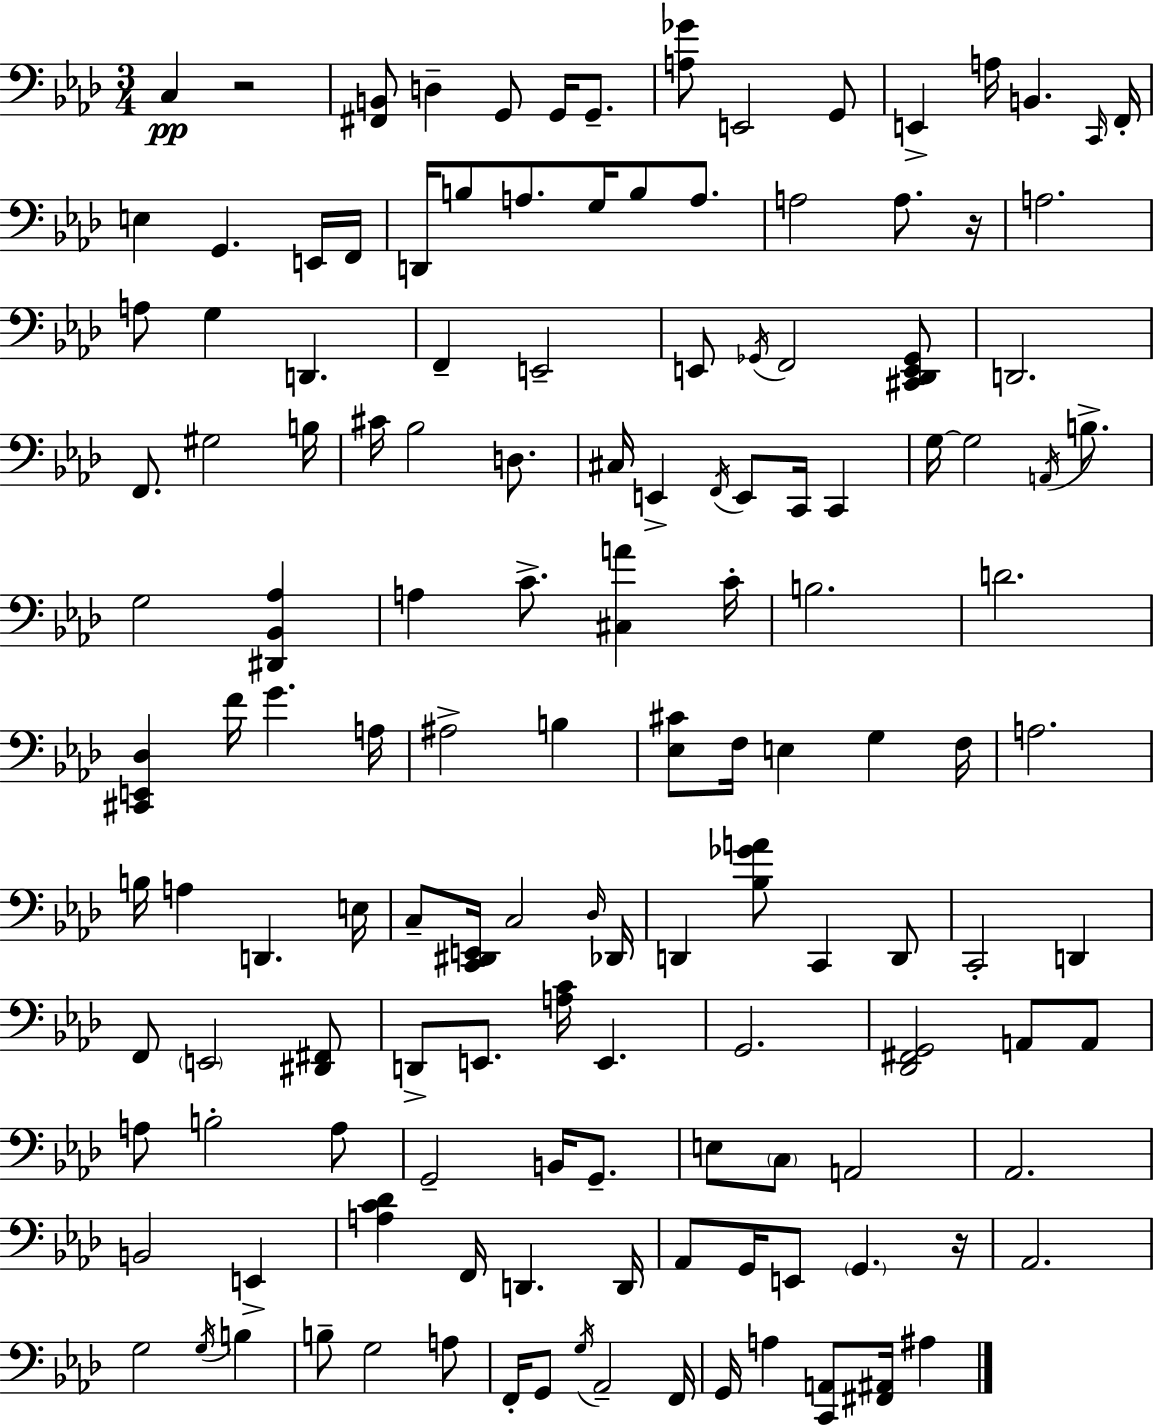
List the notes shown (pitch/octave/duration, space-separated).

C3/q R/h [F#2,B2]/e D3/q G2/e G2/s G2/e. [A3,Gb4]/e E2/h G2/e E2/q A3/s B2/q. {C2/s} F2/s E3/q G2/q. E2/s F2/s D2/s B3/e A3/e. G3/s B3/e A3/e. A3/h A3/e. R/s A3/h. A3/e G3/q D2/q. F2/q E2/h E2/e {Gb2/s} F2/h [C#2,Db2,E2,Gb2]/e D2/h. F2/e. G#3/h B3/s C#4/s Bb3/h D3/e. C#3/s E2/q {F2/s} E2/e C2/s C2/q G3/s G3/h {A2/s} B3/e. G3/h [D#2,Bb2,Ab3]/q A3/q C4/e. [C#3,A4]/q C4/s B3/h. D4/h. [C#2,E2,Db3]/q F4/s G4/q. A3/s A#3/h B3/q [Eb3,C#4]/e F3/s E3/q G3/q F3/s A3/h. B3/s A3/q D2/q. E3/s C3/e [C2,D#2,E2]/s C3/h {Db3/s} Db2/s D2/q [Bb3,Gb4,A4]/e C2/q D2/e C2/h D2/q F2/e E2/h [D#2,F#2]/e D2/e E2/e. [A3,C4]/s E2/q. G2/h. [Db2,F#2,G2]/h A2/e A2/e A3/e B3/h A3/e G2/h B2/s G2/e. E3/e C3/e A2/h Ab2/h. B2/h E2/q [A3,C4,Db4]/q F2/s D2/q. D2/s Ab2/e G2/s E2/e G2/q. R/s Ab2/h. G3/h {G3/s} B3/q B3/e G3/h A3/e F2/s G2/e {G3/s} Ab2/h F2/s G2/s A3/q [C2,A2]/e [F#2,A#2]/s A#3/q